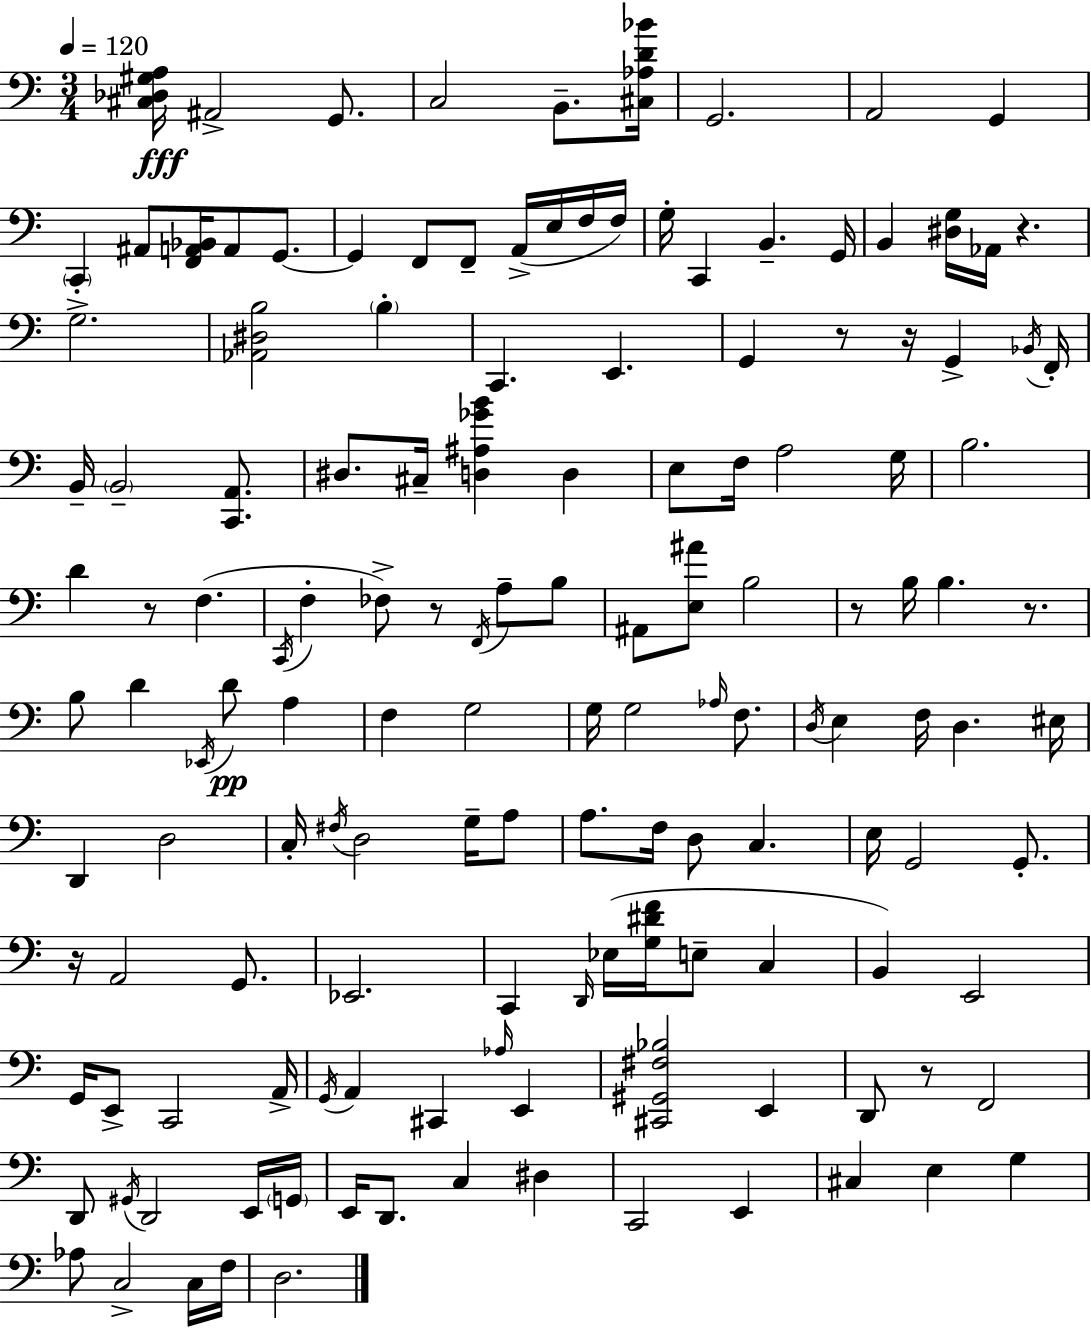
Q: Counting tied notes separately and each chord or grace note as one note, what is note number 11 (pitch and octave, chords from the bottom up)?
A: A#2